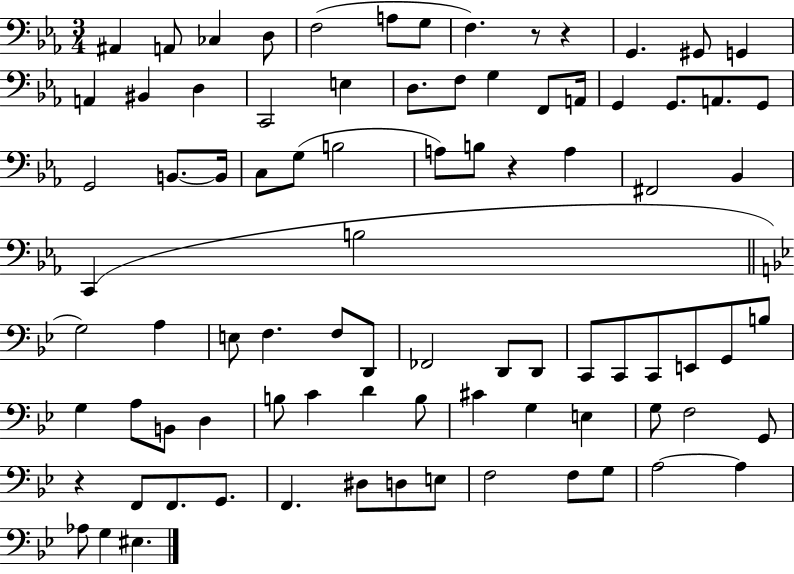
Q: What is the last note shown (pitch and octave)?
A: E#3